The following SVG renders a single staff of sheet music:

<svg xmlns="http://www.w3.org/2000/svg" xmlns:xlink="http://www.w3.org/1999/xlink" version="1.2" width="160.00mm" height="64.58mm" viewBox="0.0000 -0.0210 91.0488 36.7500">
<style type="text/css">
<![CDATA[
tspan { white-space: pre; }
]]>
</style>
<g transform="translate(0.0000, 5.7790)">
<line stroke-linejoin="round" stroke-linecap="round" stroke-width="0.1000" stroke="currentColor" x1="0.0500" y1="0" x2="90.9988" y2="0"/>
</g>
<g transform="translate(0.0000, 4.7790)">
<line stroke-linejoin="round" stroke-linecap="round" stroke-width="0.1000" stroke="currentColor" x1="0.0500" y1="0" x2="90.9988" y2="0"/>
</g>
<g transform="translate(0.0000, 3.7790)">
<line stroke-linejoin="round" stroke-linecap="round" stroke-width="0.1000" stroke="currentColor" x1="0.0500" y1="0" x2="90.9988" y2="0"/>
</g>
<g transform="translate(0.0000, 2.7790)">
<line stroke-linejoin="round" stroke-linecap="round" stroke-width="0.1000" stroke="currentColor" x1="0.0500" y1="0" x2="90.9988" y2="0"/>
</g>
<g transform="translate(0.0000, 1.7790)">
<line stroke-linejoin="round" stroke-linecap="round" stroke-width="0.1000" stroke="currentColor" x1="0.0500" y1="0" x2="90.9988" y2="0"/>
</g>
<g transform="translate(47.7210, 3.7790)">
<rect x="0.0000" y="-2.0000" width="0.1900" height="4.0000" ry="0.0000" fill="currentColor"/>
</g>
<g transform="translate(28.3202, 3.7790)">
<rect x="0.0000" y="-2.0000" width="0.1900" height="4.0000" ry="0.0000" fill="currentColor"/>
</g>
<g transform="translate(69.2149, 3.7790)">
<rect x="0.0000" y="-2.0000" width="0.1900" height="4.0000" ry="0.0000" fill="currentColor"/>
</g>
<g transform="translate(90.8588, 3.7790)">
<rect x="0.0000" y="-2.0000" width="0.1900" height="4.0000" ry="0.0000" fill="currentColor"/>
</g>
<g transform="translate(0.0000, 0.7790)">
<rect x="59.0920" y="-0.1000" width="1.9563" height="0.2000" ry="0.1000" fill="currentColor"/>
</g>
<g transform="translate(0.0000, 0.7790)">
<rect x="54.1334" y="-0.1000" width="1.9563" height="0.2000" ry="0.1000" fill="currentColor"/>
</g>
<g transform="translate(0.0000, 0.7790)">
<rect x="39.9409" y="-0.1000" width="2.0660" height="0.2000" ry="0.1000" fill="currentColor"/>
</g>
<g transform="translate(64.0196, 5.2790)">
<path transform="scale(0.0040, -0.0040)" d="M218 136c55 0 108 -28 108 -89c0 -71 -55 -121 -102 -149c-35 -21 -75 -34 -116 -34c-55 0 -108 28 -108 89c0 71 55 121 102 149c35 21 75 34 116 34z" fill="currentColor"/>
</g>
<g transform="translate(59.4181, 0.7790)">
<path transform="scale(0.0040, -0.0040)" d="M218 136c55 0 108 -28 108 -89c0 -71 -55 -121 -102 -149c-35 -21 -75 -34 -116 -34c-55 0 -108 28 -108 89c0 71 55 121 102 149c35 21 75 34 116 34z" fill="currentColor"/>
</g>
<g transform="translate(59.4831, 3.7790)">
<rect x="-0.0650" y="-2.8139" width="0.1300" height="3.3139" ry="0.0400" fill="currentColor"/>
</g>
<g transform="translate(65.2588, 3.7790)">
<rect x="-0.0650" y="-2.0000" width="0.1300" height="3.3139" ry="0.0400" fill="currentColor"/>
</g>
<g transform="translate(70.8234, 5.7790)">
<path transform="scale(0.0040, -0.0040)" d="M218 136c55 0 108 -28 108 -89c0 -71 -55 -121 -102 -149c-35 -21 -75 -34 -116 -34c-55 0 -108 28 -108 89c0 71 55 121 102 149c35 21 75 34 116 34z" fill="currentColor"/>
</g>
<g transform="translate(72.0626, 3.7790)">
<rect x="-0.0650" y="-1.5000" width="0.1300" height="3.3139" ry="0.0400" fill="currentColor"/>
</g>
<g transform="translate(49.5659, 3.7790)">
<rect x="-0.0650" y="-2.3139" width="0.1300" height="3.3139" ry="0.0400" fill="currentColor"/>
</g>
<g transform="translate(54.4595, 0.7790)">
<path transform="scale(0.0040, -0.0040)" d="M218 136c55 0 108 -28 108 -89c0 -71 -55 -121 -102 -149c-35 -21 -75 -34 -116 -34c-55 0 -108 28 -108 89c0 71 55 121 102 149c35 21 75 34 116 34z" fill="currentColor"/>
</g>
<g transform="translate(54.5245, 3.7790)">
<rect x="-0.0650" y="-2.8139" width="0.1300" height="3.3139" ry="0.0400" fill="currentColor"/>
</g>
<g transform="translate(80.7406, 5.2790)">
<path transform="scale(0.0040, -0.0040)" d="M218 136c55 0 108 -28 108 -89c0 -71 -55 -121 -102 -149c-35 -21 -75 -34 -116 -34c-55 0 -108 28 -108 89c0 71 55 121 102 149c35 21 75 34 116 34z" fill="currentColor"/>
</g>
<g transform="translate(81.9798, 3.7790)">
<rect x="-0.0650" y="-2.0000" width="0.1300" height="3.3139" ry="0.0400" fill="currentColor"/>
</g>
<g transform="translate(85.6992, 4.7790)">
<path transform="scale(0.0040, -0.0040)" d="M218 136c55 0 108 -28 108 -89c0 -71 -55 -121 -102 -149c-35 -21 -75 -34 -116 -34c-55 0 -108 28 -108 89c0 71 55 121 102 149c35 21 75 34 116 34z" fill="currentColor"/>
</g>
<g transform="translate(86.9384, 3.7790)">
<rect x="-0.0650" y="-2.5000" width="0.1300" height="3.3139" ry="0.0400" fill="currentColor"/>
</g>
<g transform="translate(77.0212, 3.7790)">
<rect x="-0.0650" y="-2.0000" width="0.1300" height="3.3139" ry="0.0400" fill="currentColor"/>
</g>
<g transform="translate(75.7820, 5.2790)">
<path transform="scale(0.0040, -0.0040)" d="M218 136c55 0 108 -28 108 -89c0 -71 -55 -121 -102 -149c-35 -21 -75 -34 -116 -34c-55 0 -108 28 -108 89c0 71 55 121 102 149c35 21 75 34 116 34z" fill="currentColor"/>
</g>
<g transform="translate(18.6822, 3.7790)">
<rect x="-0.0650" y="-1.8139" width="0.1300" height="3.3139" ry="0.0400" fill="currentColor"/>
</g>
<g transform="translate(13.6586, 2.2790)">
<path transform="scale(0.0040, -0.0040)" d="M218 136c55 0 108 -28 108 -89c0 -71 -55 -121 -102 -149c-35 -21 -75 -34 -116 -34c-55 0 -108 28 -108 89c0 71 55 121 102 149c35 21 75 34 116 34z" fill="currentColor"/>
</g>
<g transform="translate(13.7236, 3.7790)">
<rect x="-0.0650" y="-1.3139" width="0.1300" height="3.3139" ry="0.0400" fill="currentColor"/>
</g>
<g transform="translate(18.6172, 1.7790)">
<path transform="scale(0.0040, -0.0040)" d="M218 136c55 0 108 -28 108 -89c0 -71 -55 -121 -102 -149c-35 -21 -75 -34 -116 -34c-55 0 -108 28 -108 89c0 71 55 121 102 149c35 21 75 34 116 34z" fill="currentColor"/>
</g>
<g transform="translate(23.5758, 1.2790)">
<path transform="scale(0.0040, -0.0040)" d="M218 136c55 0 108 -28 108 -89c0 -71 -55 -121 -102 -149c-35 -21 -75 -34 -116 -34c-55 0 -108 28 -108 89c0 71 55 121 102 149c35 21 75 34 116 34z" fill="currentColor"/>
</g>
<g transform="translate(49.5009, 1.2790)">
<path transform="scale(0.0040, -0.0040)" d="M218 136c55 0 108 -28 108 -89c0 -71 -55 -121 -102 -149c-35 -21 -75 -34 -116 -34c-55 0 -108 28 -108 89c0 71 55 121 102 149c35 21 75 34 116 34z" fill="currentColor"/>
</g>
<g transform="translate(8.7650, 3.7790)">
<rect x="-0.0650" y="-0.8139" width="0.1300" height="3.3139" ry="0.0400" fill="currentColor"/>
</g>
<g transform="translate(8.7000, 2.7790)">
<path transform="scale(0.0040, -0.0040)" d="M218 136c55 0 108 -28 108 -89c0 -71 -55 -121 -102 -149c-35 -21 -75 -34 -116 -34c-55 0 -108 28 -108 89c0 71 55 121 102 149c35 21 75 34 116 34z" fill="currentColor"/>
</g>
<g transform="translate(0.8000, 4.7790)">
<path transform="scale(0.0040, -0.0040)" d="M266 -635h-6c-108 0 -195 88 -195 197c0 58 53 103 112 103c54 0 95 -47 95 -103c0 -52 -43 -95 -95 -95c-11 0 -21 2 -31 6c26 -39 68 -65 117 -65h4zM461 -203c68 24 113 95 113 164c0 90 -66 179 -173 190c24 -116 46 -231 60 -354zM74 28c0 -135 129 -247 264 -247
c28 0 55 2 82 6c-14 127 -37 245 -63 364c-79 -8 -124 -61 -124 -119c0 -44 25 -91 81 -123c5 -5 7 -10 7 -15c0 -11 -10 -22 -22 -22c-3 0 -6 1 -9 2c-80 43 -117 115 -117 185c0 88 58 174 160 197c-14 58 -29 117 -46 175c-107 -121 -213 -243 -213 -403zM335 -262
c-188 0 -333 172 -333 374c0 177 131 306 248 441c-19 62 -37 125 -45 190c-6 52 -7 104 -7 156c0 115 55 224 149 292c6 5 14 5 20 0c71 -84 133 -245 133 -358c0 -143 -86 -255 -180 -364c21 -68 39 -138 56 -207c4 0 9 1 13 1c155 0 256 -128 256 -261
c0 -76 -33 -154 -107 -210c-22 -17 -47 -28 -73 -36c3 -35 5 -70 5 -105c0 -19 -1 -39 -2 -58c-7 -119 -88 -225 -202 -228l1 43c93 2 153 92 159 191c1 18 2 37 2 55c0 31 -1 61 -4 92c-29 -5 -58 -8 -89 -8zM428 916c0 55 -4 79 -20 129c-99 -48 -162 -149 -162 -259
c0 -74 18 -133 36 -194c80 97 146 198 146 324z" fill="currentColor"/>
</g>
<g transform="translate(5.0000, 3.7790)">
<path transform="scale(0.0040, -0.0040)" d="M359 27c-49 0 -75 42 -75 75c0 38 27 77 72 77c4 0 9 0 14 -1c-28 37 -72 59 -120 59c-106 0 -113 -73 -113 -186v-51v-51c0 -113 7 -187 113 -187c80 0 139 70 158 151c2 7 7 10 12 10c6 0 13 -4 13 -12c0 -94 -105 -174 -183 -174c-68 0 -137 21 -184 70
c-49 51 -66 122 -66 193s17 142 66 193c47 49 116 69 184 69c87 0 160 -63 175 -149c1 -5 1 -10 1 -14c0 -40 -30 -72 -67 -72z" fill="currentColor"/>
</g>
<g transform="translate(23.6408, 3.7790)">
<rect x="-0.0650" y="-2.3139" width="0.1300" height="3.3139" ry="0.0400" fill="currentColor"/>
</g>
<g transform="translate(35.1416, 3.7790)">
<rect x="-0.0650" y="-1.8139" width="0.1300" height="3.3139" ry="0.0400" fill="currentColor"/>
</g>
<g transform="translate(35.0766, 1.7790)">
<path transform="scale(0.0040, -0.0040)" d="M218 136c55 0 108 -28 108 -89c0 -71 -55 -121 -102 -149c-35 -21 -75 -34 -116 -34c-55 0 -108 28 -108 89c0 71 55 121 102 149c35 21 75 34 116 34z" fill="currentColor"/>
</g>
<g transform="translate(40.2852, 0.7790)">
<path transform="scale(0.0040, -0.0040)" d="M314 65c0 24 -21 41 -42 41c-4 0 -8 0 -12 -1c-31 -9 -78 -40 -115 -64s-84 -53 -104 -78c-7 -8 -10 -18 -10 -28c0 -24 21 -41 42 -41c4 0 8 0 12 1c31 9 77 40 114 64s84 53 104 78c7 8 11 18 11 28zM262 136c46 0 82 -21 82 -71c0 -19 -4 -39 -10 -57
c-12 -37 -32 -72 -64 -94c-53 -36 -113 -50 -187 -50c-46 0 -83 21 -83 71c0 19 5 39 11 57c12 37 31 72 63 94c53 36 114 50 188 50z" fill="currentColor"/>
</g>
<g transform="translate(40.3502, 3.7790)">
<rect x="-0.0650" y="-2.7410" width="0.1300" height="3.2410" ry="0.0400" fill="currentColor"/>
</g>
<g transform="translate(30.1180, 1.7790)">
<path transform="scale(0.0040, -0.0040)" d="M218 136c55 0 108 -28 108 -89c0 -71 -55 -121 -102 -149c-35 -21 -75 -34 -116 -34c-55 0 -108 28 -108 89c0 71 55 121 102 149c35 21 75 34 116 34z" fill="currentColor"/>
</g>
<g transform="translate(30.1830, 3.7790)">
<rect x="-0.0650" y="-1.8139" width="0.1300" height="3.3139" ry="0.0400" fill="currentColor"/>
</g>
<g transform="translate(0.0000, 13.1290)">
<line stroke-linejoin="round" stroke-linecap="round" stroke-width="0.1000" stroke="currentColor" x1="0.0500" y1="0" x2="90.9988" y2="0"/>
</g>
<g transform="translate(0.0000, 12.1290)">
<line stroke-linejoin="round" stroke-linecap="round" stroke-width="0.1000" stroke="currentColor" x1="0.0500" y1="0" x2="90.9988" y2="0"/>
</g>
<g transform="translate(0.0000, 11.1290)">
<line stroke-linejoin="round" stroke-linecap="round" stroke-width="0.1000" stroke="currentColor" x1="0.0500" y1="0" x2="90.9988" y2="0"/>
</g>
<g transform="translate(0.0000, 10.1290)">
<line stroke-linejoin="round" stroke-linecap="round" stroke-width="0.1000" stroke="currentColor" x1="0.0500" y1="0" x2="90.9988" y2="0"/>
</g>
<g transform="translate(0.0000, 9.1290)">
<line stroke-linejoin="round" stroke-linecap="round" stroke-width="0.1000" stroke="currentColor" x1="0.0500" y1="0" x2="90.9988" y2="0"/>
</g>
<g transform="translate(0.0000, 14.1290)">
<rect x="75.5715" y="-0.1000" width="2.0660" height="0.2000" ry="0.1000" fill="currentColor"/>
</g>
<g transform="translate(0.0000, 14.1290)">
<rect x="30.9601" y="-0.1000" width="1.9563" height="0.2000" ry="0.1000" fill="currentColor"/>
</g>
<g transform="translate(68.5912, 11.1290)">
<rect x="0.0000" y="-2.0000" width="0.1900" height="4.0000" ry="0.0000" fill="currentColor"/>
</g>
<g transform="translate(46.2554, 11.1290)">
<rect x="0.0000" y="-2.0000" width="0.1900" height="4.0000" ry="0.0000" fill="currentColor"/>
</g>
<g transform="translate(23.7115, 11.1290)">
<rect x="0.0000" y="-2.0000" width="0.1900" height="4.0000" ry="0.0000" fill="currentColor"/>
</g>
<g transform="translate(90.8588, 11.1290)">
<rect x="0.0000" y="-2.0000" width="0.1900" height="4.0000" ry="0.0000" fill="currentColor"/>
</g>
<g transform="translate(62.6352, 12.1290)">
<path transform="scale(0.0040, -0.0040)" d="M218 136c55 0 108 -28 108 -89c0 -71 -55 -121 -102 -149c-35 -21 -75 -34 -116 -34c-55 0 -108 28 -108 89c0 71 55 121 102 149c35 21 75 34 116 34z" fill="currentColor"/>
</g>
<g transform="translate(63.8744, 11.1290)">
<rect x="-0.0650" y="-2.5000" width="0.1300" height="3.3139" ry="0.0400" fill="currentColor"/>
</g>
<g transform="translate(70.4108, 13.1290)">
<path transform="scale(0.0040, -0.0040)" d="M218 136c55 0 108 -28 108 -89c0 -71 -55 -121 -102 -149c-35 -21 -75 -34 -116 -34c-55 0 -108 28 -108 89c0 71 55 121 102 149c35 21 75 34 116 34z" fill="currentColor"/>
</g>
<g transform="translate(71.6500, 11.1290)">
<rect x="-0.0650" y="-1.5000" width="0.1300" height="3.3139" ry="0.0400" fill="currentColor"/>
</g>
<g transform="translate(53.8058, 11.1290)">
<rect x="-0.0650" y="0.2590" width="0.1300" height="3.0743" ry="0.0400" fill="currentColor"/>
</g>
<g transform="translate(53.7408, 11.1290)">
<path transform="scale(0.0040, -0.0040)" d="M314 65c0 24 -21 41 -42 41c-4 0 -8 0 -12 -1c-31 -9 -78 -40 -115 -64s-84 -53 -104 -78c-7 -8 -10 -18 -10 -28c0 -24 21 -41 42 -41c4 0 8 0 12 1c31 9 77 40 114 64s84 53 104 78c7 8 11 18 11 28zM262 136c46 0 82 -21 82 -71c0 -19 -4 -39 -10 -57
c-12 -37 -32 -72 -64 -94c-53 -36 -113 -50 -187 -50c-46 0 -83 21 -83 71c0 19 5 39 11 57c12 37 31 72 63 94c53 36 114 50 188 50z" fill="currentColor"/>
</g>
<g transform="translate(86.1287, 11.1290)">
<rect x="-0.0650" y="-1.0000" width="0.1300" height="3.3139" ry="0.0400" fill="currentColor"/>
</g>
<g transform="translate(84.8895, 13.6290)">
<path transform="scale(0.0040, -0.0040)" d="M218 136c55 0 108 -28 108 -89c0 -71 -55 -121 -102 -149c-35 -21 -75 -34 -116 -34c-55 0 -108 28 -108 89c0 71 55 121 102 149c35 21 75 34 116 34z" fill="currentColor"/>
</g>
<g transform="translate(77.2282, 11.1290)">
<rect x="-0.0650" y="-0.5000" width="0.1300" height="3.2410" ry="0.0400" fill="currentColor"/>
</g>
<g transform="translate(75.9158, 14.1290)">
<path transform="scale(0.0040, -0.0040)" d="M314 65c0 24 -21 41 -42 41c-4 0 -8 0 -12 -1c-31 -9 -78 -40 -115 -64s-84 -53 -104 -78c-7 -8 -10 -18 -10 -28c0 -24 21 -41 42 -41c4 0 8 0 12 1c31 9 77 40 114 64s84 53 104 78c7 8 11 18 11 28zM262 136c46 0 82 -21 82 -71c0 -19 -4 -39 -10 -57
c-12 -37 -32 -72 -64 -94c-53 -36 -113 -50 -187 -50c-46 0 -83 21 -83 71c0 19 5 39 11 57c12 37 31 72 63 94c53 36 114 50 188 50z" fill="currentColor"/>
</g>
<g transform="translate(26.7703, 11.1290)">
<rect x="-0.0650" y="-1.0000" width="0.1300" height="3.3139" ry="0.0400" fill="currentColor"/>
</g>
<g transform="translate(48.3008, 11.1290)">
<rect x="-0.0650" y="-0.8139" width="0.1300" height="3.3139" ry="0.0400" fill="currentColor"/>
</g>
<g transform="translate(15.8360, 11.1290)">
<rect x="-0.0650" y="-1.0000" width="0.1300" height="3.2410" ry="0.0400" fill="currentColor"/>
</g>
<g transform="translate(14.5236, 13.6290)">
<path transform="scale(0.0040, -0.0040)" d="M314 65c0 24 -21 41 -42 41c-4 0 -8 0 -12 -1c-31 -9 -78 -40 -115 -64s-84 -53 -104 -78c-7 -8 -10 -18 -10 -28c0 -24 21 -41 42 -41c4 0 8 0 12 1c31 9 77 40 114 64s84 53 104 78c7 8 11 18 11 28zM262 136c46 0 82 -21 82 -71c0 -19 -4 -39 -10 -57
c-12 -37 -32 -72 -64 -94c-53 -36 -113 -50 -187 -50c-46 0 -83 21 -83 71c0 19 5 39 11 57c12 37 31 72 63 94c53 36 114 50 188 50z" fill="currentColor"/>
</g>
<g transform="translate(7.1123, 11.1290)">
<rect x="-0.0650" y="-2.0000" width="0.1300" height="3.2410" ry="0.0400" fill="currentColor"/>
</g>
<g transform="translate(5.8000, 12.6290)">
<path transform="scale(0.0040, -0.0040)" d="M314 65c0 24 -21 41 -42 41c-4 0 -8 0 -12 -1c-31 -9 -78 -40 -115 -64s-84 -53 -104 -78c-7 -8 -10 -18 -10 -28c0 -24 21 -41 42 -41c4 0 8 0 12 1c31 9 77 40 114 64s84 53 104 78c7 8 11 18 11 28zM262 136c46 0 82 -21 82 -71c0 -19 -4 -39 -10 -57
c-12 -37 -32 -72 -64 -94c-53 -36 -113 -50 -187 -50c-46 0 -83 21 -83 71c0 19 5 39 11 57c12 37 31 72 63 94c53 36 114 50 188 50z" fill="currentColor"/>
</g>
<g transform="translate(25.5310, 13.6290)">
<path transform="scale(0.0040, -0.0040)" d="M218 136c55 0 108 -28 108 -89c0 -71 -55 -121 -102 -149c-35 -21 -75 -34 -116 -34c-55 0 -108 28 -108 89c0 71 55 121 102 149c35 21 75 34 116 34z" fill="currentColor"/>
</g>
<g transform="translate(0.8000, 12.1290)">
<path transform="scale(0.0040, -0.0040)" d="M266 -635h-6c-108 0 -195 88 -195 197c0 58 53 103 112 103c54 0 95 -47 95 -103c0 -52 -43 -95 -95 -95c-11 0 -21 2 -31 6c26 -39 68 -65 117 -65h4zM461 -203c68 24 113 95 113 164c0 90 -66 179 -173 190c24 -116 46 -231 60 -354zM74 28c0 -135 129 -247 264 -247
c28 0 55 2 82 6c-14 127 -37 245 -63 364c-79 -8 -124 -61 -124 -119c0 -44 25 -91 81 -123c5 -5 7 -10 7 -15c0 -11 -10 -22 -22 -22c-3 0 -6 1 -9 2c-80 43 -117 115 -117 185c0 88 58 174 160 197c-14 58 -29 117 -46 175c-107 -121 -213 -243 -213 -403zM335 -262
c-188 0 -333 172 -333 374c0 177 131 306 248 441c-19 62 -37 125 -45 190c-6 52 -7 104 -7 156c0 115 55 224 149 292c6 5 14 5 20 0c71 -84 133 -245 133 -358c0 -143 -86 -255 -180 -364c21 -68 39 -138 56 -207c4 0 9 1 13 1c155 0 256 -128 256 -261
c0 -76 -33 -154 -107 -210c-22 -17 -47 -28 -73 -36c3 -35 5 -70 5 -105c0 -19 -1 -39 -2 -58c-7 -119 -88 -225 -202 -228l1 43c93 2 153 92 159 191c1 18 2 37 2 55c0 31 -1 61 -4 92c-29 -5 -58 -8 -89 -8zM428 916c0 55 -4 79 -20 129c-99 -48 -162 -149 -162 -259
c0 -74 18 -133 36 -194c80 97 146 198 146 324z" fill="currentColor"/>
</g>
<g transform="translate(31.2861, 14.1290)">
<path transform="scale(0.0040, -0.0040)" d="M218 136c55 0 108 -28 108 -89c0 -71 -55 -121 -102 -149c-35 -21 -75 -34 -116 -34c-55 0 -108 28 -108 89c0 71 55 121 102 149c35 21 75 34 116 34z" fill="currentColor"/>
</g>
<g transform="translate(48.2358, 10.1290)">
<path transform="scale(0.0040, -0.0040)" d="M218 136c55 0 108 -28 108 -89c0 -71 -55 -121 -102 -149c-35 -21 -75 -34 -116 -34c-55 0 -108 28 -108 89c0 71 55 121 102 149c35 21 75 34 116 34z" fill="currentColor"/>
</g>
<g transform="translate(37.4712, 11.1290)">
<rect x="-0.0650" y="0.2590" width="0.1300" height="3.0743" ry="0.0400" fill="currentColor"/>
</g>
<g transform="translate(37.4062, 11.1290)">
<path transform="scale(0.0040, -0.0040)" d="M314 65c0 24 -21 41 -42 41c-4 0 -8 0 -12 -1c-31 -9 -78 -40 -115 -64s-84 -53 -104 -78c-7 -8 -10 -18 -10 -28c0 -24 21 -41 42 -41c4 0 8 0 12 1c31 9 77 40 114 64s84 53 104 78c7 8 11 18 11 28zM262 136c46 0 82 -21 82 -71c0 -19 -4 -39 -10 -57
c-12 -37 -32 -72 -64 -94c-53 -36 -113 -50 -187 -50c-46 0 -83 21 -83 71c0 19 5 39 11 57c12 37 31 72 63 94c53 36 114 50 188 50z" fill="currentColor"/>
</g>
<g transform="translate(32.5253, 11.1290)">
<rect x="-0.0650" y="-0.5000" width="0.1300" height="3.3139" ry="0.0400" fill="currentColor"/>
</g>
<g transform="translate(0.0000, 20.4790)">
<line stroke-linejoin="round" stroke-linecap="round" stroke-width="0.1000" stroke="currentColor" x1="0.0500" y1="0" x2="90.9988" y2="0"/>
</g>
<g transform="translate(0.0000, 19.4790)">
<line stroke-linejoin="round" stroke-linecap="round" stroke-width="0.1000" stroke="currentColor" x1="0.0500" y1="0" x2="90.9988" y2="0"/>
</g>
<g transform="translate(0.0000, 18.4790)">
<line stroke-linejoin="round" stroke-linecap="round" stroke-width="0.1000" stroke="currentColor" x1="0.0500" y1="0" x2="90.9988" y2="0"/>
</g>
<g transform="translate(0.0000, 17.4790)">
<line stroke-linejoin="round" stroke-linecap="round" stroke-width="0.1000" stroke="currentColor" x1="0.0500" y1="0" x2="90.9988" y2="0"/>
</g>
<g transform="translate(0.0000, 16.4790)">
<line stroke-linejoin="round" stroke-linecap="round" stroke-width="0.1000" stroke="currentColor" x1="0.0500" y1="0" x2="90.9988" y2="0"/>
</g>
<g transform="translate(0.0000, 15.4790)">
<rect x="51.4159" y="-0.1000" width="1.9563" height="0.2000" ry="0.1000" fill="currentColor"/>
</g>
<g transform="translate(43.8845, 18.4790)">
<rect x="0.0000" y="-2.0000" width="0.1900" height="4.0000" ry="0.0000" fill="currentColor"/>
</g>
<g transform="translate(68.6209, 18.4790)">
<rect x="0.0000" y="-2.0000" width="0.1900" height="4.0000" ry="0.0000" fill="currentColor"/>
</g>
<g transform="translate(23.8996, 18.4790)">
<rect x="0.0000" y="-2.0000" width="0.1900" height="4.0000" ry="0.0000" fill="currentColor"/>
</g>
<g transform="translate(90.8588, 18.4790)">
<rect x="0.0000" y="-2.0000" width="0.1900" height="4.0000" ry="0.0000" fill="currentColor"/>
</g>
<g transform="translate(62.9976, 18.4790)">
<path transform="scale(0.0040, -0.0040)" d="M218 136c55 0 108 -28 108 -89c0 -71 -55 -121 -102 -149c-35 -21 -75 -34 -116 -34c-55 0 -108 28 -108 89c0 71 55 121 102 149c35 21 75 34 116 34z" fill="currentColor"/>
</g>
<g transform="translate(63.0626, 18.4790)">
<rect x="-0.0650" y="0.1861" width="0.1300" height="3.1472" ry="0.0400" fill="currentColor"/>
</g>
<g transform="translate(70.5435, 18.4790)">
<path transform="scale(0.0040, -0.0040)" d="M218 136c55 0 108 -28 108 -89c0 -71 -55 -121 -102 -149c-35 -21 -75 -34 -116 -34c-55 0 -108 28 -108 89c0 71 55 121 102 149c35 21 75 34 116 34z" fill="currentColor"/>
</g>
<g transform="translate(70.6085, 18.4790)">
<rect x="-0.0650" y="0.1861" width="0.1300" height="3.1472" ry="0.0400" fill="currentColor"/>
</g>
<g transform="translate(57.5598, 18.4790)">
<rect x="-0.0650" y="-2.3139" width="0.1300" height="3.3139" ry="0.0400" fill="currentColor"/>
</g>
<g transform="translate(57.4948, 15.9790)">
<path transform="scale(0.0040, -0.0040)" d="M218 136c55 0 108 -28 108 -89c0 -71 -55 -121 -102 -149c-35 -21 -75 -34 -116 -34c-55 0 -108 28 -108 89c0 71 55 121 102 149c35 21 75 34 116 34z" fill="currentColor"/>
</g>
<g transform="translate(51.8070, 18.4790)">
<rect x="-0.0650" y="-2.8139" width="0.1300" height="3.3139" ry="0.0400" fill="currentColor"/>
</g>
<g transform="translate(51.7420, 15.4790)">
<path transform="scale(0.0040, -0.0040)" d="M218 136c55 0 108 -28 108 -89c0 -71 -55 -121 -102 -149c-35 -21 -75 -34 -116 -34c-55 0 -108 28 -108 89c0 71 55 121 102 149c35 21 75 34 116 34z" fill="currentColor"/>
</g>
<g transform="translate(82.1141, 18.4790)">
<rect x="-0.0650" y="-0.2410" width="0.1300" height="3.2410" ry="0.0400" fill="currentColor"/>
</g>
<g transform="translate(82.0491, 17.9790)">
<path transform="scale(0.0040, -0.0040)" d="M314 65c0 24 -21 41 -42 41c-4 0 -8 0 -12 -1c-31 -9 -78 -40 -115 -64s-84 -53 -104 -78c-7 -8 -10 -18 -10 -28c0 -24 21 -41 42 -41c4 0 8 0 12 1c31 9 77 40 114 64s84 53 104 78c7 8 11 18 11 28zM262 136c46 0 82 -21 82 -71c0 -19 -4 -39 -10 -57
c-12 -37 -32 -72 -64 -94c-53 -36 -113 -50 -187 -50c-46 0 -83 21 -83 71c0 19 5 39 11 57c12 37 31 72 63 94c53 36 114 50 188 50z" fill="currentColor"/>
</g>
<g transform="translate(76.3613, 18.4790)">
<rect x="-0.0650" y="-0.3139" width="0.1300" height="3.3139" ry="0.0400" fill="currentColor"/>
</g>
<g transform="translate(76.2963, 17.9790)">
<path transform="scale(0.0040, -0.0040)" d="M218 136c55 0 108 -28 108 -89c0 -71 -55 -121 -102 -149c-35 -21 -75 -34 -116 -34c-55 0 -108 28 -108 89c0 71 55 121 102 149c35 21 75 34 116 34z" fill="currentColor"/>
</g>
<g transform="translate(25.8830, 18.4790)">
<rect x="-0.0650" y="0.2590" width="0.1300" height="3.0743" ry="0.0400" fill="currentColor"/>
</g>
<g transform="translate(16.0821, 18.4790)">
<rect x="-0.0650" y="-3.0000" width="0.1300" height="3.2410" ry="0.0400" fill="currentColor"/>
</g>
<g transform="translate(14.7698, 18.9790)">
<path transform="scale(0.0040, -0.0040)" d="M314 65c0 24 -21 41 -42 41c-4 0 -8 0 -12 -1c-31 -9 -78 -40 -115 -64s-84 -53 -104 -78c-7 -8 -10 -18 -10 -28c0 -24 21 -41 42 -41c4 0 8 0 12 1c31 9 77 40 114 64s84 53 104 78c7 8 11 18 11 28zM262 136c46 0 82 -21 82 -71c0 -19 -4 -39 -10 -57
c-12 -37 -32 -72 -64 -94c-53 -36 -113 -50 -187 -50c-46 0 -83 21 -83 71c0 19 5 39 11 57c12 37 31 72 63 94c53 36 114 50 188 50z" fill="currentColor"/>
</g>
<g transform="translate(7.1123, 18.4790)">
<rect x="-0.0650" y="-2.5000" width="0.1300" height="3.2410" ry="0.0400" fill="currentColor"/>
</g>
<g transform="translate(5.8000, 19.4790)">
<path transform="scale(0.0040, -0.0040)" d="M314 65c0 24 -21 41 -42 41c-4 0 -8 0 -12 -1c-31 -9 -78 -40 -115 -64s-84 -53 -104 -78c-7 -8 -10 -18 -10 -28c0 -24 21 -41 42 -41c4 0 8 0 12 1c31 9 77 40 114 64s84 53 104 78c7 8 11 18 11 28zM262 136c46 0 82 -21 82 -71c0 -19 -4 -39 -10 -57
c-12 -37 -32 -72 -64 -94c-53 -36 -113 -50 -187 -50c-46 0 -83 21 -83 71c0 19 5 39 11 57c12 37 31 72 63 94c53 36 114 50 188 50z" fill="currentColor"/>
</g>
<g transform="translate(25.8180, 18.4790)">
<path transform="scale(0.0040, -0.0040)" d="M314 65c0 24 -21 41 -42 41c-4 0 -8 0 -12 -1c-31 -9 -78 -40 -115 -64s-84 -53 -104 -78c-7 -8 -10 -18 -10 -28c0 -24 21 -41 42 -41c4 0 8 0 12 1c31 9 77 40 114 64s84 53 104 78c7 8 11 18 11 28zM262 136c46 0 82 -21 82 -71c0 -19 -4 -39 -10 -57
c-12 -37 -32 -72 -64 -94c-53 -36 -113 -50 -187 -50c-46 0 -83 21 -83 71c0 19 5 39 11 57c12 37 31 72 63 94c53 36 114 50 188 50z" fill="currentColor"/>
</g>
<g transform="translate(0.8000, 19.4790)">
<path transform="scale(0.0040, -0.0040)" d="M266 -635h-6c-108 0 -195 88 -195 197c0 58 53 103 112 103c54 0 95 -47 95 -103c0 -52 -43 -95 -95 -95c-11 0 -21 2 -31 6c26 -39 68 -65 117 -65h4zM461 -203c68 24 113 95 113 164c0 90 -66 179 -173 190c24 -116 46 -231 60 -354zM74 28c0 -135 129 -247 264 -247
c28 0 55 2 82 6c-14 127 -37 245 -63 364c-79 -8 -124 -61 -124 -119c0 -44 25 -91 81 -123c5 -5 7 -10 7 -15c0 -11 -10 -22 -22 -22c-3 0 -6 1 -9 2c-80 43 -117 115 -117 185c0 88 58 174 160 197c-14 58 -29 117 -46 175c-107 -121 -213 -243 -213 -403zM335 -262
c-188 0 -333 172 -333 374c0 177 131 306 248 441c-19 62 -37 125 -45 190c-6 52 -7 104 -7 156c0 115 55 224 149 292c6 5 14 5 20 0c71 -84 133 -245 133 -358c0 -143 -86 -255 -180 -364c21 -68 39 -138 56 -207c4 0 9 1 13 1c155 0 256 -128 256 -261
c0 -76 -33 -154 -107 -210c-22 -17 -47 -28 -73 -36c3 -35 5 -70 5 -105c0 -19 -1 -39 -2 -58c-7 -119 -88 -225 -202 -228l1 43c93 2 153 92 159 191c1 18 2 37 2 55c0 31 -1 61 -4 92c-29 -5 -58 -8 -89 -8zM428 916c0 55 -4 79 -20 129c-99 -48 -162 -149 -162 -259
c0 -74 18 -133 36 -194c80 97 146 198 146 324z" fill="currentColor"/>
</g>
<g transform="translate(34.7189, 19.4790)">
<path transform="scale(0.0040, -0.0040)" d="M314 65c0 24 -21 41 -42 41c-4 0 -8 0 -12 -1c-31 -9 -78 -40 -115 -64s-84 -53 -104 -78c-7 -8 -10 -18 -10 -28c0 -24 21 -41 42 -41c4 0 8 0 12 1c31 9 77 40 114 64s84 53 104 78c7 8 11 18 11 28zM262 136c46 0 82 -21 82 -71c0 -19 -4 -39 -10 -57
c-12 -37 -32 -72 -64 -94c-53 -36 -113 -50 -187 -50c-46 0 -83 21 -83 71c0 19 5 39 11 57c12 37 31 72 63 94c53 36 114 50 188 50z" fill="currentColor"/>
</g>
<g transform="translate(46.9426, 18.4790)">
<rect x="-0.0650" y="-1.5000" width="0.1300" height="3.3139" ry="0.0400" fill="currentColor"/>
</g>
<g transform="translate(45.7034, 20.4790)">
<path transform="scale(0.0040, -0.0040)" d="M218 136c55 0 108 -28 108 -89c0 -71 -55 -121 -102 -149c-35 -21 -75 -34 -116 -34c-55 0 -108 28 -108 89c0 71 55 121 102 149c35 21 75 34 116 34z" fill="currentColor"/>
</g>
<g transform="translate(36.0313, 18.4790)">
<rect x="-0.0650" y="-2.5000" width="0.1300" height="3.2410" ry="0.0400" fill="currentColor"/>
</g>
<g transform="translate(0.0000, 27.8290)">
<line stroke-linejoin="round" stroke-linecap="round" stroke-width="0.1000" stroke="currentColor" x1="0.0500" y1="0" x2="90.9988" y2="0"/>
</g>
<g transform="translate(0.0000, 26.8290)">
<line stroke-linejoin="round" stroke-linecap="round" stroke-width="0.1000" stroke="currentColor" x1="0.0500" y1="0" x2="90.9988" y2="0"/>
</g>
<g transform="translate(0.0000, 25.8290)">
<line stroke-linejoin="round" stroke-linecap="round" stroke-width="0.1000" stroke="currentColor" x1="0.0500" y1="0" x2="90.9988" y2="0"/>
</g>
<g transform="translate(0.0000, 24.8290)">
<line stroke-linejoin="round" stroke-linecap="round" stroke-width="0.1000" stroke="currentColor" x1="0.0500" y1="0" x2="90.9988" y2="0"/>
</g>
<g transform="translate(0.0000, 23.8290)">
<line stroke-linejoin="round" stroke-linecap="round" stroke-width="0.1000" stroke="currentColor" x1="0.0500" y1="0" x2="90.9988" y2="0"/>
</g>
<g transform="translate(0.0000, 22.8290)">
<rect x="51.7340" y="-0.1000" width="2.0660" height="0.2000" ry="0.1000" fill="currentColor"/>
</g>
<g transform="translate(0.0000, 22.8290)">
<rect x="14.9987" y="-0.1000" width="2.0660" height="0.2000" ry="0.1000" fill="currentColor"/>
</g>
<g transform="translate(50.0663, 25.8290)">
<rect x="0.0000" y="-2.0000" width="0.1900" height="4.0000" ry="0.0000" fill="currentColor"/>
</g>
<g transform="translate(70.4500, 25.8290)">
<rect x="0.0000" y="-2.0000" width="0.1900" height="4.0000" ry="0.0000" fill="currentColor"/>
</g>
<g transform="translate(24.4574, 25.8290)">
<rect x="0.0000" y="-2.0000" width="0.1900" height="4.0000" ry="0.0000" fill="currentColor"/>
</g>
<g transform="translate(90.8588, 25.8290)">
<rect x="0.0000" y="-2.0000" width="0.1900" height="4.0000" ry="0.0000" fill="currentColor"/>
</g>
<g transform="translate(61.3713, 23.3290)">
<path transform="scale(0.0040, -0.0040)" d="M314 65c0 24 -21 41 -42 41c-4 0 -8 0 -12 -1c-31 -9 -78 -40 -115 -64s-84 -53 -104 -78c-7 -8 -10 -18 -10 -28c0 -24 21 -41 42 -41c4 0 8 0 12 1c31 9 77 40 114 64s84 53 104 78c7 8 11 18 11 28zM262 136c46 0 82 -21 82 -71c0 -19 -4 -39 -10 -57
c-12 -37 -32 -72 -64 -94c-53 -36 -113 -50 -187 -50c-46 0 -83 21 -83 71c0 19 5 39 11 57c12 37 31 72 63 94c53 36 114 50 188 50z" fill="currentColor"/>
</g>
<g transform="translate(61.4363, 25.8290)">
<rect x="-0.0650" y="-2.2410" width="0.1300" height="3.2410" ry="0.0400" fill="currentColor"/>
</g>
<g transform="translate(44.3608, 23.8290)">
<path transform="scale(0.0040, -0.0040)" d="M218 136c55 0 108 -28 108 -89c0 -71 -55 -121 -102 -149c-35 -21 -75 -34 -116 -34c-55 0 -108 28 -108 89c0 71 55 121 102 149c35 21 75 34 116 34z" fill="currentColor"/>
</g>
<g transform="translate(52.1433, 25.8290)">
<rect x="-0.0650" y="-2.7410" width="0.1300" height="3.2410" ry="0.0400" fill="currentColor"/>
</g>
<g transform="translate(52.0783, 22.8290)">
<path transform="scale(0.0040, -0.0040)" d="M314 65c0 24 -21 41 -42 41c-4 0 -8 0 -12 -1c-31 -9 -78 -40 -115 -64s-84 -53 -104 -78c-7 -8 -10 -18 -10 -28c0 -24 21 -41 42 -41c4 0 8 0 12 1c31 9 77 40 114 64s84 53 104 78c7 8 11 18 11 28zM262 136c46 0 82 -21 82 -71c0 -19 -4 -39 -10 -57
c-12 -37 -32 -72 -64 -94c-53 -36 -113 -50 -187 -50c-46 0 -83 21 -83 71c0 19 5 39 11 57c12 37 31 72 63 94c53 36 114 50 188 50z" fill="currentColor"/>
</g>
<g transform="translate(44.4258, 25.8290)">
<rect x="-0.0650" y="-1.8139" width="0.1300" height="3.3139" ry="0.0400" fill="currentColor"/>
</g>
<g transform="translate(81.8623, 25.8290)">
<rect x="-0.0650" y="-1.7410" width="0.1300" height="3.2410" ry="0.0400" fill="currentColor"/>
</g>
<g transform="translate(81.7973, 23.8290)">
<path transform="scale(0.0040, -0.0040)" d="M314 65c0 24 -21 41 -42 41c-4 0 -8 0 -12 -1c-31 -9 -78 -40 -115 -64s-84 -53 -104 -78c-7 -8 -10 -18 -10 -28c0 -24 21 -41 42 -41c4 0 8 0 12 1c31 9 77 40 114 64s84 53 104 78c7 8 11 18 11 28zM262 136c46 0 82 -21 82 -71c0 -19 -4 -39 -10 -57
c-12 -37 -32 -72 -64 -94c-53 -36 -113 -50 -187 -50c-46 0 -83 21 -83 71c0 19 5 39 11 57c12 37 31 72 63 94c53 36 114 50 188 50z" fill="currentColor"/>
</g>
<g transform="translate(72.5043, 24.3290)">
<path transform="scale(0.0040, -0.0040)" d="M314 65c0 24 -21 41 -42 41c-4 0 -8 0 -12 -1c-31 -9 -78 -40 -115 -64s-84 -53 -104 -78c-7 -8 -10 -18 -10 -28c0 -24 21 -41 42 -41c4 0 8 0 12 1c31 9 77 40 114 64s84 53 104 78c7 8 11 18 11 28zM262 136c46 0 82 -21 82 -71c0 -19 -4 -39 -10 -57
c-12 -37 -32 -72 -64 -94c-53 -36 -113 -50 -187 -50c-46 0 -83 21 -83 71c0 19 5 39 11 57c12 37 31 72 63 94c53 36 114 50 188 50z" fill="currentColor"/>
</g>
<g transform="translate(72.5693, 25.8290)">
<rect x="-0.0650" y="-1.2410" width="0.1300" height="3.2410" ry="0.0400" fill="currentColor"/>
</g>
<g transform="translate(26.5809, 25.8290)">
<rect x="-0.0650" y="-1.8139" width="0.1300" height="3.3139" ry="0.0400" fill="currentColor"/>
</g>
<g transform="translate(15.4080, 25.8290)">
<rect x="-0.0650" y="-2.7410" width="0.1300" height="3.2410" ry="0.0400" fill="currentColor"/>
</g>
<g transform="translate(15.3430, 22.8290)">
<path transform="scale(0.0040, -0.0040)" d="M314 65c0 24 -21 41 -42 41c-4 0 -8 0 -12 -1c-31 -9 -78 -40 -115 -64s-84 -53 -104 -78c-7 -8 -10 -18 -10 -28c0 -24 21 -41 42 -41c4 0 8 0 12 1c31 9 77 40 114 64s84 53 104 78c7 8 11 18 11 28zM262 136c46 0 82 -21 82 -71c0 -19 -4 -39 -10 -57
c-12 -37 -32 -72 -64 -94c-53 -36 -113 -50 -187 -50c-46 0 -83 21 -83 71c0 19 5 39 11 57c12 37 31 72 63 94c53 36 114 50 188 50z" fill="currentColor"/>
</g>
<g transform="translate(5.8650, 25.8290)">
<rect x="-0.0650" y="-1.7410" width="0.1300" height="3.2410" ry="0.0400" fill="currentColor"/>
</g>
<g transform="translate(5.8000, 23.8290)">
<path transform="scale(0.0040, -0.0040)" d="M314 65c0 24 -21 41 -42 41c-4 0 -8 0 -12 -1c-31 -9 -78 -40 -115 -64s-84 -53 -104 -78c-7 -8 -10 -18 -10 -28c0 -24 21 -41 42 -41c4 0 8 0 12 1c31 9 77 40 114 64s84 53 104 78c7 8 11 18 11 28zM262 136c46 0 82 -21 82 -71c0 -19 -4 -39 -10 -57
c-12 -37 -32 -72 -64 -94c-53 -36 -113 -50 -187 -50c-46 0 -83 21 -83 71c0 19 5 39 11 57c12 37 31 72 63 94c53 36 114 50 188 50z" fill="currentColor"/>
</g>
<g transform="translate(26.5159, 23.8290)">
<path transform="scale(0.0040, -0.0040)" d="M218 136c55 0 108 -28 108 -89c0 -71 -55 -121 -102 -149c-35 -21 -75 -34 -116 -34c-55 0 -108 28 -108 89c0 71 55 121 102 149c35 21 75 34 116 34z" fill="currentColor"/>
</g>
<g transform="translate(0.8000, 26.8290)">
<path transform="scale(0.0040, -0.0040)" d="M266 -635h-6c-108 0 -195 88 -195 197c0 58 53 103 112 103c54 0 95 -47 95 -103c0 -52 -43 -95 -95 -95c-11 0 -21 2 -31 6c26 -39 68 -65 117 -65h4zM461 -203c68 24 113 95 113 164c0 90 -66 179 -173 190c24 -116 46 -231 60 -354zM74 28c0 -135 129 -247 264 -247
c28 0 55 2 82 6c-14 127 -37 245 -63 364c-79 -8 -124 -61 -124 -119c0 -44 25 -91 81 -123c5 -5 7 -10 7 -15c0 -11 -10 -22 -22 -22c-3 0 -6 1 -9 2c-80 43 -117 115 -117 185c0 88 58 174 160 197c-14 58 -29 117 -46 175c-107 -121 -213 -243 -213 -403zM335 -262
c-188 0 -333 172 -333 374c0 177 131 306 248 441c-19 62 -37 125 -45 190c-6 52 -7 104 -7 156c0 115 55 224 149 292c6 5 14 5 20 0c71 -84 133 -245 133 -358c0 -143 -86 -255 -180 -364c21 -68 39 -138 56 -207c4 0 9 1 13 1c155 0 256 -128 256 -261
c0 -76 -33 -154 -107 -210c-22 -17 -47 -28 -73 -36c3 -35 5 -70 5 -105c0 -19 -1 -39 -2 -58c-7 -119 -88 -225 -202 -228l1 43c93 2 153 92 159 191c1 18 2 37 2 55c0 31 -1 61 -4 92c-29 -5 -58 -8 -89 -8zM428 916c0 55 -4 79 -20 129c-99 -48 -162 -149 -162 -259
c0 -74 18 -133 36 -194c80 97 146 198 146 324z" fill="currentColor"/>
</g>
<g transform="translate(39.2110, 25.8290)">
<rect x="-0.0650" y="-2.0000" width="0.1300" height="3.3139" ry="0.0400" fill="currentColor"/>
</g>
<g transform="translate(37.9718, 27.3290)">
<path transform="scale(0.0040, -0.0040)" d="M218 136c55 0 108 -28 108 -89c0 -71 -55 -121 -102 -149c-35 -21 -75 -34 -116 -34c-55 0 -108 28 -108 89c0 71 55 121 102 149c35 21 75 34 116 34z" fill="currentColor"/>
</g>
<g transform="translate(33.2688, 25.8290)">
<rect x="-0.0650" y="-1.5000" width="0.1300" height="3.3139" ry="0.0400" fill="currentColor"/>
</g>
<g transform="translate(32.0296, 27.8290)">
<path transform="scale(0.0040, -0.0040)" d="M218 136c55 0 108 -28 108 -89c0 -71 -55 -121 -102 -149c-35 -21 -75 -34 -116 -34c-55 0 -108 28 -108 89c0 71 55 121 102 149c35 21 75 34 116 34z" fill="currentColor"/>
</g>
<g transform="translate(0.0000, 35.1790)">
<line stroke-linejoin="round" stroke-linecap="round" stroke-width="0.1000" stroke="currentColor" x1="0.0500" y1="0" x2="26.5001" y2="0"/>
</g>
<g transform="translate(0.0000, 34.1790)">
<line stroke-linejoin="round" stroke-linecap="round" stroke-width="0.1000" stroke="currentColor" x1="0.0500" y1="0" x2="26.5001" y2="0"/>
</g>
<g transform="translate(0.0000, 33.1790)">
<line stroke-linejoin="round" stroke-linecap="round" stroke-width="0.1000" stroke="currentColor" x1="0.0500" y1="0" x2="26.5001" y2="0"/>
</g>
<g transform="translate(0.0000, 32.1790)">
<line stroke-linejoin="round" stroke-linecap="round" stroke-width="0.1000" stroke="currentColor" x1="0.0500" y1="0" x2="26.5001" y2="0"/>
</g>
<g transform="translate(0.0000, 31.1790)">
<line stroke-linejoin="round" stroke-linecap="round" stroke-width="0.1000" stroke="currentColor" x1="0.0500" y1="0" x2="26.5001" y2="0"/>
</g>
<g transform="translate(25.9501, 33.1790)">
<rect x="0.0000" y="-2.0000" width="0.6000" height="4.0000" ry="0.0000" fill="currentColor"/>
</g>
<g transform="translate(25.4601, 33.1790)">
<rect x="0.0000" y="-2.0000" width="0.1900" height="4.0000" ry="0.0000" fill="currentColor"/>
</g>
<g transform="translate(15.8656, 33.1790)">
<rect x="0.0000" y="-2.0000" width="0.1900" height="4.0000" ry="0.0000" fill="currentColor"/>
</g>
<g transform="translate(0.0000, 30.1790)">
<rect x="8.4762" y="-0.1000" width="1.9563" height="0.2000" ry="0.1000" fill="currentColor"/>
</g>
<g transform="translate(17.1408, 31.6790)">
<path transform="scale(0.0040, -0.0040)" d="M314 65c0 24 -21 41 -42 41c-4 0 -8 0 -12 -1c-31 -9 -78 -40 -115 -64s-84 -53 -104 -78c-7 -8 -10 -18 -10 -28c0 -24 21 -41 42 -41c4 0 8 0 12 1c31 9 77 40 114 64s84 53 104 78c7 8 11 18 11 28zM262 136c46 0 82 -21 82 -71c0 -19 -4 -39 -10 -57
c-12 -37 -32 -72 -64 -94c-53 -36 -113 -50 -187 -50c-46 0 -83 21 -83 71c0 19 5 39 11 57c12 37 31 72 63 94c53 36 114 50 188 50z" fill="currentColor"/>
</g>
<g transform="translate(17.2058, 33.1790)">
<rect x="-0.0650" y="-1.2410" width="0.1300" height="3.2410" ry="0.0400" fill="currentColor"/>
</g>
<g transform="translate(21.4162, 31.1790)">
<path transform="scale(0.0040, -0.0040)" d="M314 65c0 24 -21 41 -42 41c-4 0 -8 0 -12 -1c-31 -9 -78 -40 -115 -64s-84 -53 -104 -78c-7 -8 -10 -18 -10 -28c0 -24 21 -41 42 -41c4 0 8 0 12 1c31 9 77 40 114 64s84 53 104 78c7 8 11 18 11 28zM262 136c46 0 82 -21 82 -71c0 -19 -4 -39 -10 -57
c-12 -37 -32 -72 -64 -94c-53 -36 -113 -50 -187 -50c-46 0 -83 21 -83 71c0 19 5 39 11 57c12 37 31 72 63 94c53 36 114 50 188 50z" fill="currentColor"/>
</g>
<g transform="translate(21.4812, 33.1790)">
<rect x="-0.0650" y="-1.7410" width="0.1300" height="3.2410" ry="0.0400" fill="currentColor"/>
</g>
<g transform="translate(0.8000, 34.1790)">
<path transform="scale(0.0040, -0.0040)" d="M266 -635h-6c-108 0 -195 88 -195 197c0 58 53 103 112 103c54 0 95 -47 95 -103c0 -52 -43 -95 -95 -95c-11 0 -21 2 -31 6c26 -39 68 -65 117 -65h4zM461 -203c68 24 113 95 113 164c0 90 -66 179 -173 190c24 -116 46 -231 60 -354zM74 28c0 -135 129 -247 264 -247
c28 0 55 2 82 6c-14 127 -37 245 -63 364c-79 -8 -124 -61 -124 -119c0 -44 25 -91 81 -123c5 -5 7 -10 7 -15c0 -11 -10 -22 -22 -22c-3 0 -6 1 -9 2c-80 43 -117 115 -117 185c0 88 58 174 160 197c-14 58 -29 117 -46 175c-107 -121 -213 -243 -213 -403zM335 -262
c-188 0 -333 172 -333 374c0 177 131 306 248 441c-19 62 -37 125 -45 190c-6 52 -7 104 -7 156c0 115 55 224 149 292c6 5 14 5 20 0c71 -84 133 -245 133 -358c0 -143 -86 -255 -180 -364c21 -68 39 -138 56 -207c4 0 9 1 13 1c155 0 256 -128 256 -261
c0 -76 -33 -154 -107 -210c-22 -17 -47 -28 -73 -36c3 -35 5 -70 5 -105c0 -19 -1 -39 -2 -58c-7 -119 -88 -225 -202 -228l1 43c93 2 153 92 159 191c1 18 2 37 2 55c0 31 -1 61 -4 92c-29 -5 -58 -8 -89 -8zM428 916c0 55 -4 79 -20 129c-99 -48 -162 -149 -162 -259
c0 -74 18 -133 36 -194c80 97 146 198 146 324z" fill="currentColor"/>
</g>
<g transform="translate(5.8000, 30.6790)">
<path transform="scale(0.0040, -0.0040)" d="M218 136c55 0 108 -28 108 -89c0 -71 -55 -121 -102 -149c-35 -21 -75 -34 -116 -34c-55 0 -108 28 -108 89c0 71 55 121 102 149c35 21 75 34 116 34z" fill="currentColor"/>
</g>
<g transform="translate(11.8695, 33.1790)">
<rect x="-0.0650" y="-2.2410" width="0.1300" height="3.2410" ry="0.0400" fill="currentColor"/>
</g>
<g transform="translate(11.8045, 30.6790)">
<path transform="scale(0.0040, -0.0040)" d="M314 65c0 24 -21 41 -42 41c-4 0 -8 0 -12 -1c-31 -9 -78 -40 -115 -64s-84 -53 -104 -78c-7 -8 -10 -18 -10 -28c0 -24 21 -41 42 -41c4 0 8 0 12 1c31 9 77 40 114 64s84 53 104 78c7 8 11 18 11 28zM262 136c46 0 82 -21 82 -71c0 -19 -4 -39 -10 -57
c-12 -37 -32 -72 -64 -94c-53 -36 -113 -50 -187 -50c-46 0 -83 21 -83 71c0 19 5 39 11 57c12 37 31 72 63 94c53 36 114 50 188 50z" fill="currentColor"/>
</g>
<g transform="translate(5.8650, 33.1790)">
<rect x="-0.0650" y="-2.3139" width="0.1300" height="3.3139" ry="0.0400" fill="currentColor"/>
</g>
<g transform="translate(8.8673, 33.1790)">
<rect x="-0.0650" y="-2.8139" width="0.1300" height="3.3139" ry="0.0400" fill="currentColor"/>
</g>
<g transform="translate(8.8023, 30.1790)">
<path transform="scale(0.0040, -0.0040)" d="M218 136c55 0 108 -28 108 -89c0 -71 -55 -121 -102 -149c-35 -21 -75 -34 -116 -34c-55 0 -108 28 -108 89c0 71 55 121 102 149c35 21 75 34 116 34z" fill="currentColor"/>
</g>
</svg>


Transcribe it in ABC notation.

X:1
T:
M:C
L:1/8
K:C
d2 e2 f2 g2 | f2 f2 a4 | g2 a2 a2 F2 | E2 F2 F2 G2 |
F4 D4 | D2 C2 B4 | d2 B4 G2 | E2 C4 D2 |
G4 A4 | B4 G4 | E2 a2 g2 B2 | B2 c2 c4 |
f4 a4 | f2 E2 F2 f2 | a4 g4 | e4 f4 |
g2 a2 g4 | e4 f4 |]